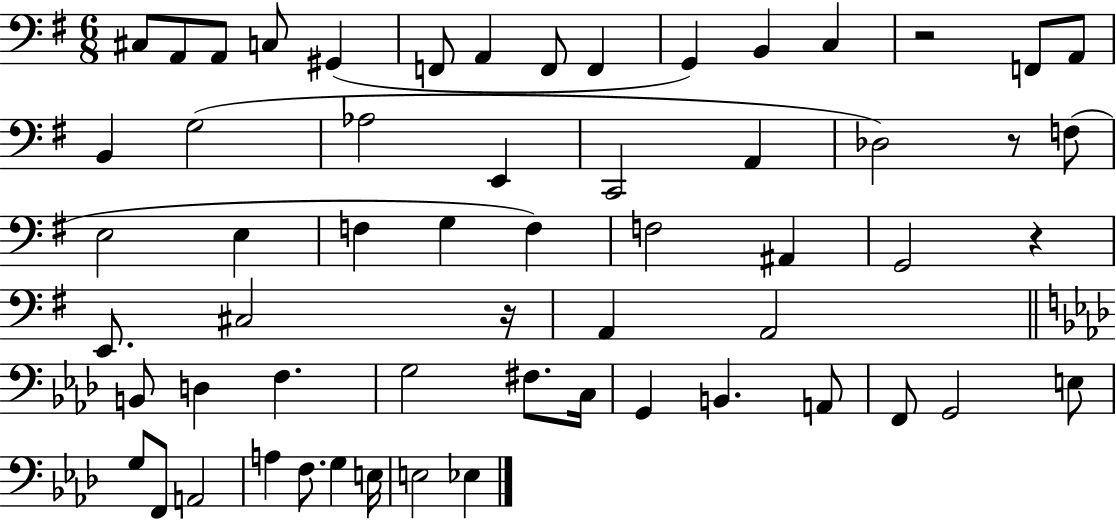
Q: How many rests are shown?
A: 4